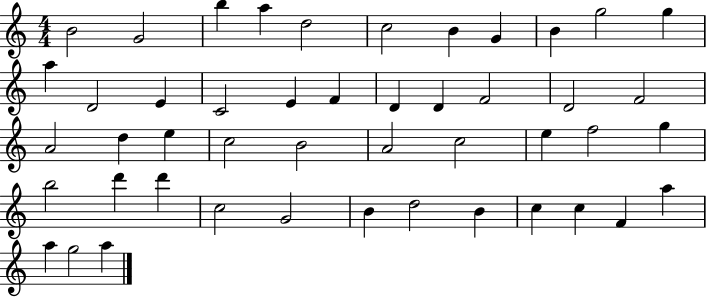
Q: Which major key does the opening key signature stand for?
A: C major